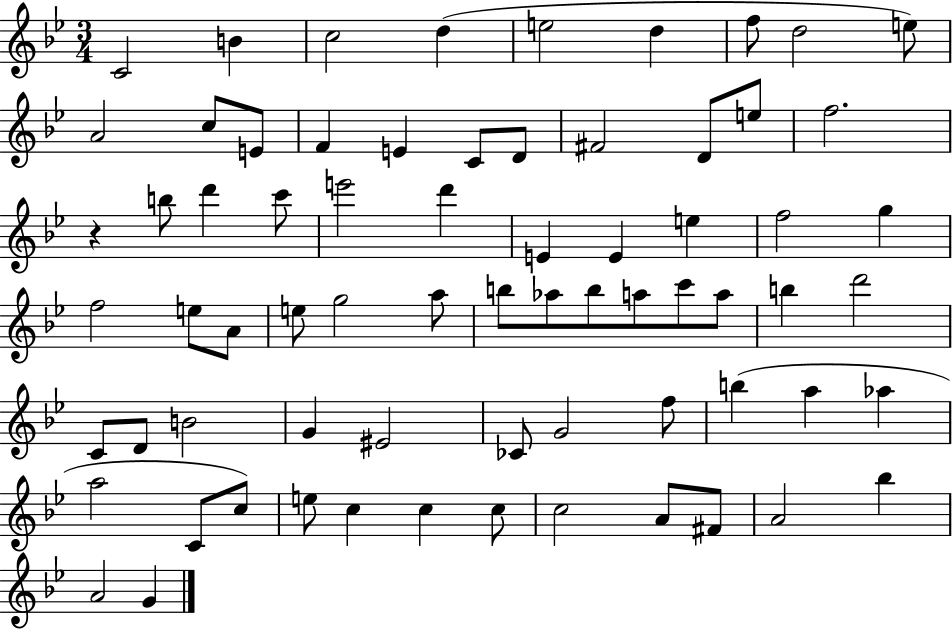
C4/h B4/q C5/h D5/q E5/h D5/q F5/e D5/h E5/e A4/h C5/e E4/e F4/q E4/q C4/e D4/e F#4/h D4/e E5/e F5/h. R/q B5/e D6/q C6/e E6/h D6/q E4/q E4/q E5/q F5/h G5/q F5/h E5/e A4/e E5/e G5/h A5/e B5/e Ab5/e B5/e A5/e C6/e A5/e B5/q D6/h C4/e D4/e B4/h G4/q E#4/h Cb4/e G4/h F5/e B5/q A5/q Ab5/q A5/h C4/e C5/e E5/e C5/q C5/q C5/e C5/h A4/e F#4/e A4/h Bb5/q A4/h G4/q